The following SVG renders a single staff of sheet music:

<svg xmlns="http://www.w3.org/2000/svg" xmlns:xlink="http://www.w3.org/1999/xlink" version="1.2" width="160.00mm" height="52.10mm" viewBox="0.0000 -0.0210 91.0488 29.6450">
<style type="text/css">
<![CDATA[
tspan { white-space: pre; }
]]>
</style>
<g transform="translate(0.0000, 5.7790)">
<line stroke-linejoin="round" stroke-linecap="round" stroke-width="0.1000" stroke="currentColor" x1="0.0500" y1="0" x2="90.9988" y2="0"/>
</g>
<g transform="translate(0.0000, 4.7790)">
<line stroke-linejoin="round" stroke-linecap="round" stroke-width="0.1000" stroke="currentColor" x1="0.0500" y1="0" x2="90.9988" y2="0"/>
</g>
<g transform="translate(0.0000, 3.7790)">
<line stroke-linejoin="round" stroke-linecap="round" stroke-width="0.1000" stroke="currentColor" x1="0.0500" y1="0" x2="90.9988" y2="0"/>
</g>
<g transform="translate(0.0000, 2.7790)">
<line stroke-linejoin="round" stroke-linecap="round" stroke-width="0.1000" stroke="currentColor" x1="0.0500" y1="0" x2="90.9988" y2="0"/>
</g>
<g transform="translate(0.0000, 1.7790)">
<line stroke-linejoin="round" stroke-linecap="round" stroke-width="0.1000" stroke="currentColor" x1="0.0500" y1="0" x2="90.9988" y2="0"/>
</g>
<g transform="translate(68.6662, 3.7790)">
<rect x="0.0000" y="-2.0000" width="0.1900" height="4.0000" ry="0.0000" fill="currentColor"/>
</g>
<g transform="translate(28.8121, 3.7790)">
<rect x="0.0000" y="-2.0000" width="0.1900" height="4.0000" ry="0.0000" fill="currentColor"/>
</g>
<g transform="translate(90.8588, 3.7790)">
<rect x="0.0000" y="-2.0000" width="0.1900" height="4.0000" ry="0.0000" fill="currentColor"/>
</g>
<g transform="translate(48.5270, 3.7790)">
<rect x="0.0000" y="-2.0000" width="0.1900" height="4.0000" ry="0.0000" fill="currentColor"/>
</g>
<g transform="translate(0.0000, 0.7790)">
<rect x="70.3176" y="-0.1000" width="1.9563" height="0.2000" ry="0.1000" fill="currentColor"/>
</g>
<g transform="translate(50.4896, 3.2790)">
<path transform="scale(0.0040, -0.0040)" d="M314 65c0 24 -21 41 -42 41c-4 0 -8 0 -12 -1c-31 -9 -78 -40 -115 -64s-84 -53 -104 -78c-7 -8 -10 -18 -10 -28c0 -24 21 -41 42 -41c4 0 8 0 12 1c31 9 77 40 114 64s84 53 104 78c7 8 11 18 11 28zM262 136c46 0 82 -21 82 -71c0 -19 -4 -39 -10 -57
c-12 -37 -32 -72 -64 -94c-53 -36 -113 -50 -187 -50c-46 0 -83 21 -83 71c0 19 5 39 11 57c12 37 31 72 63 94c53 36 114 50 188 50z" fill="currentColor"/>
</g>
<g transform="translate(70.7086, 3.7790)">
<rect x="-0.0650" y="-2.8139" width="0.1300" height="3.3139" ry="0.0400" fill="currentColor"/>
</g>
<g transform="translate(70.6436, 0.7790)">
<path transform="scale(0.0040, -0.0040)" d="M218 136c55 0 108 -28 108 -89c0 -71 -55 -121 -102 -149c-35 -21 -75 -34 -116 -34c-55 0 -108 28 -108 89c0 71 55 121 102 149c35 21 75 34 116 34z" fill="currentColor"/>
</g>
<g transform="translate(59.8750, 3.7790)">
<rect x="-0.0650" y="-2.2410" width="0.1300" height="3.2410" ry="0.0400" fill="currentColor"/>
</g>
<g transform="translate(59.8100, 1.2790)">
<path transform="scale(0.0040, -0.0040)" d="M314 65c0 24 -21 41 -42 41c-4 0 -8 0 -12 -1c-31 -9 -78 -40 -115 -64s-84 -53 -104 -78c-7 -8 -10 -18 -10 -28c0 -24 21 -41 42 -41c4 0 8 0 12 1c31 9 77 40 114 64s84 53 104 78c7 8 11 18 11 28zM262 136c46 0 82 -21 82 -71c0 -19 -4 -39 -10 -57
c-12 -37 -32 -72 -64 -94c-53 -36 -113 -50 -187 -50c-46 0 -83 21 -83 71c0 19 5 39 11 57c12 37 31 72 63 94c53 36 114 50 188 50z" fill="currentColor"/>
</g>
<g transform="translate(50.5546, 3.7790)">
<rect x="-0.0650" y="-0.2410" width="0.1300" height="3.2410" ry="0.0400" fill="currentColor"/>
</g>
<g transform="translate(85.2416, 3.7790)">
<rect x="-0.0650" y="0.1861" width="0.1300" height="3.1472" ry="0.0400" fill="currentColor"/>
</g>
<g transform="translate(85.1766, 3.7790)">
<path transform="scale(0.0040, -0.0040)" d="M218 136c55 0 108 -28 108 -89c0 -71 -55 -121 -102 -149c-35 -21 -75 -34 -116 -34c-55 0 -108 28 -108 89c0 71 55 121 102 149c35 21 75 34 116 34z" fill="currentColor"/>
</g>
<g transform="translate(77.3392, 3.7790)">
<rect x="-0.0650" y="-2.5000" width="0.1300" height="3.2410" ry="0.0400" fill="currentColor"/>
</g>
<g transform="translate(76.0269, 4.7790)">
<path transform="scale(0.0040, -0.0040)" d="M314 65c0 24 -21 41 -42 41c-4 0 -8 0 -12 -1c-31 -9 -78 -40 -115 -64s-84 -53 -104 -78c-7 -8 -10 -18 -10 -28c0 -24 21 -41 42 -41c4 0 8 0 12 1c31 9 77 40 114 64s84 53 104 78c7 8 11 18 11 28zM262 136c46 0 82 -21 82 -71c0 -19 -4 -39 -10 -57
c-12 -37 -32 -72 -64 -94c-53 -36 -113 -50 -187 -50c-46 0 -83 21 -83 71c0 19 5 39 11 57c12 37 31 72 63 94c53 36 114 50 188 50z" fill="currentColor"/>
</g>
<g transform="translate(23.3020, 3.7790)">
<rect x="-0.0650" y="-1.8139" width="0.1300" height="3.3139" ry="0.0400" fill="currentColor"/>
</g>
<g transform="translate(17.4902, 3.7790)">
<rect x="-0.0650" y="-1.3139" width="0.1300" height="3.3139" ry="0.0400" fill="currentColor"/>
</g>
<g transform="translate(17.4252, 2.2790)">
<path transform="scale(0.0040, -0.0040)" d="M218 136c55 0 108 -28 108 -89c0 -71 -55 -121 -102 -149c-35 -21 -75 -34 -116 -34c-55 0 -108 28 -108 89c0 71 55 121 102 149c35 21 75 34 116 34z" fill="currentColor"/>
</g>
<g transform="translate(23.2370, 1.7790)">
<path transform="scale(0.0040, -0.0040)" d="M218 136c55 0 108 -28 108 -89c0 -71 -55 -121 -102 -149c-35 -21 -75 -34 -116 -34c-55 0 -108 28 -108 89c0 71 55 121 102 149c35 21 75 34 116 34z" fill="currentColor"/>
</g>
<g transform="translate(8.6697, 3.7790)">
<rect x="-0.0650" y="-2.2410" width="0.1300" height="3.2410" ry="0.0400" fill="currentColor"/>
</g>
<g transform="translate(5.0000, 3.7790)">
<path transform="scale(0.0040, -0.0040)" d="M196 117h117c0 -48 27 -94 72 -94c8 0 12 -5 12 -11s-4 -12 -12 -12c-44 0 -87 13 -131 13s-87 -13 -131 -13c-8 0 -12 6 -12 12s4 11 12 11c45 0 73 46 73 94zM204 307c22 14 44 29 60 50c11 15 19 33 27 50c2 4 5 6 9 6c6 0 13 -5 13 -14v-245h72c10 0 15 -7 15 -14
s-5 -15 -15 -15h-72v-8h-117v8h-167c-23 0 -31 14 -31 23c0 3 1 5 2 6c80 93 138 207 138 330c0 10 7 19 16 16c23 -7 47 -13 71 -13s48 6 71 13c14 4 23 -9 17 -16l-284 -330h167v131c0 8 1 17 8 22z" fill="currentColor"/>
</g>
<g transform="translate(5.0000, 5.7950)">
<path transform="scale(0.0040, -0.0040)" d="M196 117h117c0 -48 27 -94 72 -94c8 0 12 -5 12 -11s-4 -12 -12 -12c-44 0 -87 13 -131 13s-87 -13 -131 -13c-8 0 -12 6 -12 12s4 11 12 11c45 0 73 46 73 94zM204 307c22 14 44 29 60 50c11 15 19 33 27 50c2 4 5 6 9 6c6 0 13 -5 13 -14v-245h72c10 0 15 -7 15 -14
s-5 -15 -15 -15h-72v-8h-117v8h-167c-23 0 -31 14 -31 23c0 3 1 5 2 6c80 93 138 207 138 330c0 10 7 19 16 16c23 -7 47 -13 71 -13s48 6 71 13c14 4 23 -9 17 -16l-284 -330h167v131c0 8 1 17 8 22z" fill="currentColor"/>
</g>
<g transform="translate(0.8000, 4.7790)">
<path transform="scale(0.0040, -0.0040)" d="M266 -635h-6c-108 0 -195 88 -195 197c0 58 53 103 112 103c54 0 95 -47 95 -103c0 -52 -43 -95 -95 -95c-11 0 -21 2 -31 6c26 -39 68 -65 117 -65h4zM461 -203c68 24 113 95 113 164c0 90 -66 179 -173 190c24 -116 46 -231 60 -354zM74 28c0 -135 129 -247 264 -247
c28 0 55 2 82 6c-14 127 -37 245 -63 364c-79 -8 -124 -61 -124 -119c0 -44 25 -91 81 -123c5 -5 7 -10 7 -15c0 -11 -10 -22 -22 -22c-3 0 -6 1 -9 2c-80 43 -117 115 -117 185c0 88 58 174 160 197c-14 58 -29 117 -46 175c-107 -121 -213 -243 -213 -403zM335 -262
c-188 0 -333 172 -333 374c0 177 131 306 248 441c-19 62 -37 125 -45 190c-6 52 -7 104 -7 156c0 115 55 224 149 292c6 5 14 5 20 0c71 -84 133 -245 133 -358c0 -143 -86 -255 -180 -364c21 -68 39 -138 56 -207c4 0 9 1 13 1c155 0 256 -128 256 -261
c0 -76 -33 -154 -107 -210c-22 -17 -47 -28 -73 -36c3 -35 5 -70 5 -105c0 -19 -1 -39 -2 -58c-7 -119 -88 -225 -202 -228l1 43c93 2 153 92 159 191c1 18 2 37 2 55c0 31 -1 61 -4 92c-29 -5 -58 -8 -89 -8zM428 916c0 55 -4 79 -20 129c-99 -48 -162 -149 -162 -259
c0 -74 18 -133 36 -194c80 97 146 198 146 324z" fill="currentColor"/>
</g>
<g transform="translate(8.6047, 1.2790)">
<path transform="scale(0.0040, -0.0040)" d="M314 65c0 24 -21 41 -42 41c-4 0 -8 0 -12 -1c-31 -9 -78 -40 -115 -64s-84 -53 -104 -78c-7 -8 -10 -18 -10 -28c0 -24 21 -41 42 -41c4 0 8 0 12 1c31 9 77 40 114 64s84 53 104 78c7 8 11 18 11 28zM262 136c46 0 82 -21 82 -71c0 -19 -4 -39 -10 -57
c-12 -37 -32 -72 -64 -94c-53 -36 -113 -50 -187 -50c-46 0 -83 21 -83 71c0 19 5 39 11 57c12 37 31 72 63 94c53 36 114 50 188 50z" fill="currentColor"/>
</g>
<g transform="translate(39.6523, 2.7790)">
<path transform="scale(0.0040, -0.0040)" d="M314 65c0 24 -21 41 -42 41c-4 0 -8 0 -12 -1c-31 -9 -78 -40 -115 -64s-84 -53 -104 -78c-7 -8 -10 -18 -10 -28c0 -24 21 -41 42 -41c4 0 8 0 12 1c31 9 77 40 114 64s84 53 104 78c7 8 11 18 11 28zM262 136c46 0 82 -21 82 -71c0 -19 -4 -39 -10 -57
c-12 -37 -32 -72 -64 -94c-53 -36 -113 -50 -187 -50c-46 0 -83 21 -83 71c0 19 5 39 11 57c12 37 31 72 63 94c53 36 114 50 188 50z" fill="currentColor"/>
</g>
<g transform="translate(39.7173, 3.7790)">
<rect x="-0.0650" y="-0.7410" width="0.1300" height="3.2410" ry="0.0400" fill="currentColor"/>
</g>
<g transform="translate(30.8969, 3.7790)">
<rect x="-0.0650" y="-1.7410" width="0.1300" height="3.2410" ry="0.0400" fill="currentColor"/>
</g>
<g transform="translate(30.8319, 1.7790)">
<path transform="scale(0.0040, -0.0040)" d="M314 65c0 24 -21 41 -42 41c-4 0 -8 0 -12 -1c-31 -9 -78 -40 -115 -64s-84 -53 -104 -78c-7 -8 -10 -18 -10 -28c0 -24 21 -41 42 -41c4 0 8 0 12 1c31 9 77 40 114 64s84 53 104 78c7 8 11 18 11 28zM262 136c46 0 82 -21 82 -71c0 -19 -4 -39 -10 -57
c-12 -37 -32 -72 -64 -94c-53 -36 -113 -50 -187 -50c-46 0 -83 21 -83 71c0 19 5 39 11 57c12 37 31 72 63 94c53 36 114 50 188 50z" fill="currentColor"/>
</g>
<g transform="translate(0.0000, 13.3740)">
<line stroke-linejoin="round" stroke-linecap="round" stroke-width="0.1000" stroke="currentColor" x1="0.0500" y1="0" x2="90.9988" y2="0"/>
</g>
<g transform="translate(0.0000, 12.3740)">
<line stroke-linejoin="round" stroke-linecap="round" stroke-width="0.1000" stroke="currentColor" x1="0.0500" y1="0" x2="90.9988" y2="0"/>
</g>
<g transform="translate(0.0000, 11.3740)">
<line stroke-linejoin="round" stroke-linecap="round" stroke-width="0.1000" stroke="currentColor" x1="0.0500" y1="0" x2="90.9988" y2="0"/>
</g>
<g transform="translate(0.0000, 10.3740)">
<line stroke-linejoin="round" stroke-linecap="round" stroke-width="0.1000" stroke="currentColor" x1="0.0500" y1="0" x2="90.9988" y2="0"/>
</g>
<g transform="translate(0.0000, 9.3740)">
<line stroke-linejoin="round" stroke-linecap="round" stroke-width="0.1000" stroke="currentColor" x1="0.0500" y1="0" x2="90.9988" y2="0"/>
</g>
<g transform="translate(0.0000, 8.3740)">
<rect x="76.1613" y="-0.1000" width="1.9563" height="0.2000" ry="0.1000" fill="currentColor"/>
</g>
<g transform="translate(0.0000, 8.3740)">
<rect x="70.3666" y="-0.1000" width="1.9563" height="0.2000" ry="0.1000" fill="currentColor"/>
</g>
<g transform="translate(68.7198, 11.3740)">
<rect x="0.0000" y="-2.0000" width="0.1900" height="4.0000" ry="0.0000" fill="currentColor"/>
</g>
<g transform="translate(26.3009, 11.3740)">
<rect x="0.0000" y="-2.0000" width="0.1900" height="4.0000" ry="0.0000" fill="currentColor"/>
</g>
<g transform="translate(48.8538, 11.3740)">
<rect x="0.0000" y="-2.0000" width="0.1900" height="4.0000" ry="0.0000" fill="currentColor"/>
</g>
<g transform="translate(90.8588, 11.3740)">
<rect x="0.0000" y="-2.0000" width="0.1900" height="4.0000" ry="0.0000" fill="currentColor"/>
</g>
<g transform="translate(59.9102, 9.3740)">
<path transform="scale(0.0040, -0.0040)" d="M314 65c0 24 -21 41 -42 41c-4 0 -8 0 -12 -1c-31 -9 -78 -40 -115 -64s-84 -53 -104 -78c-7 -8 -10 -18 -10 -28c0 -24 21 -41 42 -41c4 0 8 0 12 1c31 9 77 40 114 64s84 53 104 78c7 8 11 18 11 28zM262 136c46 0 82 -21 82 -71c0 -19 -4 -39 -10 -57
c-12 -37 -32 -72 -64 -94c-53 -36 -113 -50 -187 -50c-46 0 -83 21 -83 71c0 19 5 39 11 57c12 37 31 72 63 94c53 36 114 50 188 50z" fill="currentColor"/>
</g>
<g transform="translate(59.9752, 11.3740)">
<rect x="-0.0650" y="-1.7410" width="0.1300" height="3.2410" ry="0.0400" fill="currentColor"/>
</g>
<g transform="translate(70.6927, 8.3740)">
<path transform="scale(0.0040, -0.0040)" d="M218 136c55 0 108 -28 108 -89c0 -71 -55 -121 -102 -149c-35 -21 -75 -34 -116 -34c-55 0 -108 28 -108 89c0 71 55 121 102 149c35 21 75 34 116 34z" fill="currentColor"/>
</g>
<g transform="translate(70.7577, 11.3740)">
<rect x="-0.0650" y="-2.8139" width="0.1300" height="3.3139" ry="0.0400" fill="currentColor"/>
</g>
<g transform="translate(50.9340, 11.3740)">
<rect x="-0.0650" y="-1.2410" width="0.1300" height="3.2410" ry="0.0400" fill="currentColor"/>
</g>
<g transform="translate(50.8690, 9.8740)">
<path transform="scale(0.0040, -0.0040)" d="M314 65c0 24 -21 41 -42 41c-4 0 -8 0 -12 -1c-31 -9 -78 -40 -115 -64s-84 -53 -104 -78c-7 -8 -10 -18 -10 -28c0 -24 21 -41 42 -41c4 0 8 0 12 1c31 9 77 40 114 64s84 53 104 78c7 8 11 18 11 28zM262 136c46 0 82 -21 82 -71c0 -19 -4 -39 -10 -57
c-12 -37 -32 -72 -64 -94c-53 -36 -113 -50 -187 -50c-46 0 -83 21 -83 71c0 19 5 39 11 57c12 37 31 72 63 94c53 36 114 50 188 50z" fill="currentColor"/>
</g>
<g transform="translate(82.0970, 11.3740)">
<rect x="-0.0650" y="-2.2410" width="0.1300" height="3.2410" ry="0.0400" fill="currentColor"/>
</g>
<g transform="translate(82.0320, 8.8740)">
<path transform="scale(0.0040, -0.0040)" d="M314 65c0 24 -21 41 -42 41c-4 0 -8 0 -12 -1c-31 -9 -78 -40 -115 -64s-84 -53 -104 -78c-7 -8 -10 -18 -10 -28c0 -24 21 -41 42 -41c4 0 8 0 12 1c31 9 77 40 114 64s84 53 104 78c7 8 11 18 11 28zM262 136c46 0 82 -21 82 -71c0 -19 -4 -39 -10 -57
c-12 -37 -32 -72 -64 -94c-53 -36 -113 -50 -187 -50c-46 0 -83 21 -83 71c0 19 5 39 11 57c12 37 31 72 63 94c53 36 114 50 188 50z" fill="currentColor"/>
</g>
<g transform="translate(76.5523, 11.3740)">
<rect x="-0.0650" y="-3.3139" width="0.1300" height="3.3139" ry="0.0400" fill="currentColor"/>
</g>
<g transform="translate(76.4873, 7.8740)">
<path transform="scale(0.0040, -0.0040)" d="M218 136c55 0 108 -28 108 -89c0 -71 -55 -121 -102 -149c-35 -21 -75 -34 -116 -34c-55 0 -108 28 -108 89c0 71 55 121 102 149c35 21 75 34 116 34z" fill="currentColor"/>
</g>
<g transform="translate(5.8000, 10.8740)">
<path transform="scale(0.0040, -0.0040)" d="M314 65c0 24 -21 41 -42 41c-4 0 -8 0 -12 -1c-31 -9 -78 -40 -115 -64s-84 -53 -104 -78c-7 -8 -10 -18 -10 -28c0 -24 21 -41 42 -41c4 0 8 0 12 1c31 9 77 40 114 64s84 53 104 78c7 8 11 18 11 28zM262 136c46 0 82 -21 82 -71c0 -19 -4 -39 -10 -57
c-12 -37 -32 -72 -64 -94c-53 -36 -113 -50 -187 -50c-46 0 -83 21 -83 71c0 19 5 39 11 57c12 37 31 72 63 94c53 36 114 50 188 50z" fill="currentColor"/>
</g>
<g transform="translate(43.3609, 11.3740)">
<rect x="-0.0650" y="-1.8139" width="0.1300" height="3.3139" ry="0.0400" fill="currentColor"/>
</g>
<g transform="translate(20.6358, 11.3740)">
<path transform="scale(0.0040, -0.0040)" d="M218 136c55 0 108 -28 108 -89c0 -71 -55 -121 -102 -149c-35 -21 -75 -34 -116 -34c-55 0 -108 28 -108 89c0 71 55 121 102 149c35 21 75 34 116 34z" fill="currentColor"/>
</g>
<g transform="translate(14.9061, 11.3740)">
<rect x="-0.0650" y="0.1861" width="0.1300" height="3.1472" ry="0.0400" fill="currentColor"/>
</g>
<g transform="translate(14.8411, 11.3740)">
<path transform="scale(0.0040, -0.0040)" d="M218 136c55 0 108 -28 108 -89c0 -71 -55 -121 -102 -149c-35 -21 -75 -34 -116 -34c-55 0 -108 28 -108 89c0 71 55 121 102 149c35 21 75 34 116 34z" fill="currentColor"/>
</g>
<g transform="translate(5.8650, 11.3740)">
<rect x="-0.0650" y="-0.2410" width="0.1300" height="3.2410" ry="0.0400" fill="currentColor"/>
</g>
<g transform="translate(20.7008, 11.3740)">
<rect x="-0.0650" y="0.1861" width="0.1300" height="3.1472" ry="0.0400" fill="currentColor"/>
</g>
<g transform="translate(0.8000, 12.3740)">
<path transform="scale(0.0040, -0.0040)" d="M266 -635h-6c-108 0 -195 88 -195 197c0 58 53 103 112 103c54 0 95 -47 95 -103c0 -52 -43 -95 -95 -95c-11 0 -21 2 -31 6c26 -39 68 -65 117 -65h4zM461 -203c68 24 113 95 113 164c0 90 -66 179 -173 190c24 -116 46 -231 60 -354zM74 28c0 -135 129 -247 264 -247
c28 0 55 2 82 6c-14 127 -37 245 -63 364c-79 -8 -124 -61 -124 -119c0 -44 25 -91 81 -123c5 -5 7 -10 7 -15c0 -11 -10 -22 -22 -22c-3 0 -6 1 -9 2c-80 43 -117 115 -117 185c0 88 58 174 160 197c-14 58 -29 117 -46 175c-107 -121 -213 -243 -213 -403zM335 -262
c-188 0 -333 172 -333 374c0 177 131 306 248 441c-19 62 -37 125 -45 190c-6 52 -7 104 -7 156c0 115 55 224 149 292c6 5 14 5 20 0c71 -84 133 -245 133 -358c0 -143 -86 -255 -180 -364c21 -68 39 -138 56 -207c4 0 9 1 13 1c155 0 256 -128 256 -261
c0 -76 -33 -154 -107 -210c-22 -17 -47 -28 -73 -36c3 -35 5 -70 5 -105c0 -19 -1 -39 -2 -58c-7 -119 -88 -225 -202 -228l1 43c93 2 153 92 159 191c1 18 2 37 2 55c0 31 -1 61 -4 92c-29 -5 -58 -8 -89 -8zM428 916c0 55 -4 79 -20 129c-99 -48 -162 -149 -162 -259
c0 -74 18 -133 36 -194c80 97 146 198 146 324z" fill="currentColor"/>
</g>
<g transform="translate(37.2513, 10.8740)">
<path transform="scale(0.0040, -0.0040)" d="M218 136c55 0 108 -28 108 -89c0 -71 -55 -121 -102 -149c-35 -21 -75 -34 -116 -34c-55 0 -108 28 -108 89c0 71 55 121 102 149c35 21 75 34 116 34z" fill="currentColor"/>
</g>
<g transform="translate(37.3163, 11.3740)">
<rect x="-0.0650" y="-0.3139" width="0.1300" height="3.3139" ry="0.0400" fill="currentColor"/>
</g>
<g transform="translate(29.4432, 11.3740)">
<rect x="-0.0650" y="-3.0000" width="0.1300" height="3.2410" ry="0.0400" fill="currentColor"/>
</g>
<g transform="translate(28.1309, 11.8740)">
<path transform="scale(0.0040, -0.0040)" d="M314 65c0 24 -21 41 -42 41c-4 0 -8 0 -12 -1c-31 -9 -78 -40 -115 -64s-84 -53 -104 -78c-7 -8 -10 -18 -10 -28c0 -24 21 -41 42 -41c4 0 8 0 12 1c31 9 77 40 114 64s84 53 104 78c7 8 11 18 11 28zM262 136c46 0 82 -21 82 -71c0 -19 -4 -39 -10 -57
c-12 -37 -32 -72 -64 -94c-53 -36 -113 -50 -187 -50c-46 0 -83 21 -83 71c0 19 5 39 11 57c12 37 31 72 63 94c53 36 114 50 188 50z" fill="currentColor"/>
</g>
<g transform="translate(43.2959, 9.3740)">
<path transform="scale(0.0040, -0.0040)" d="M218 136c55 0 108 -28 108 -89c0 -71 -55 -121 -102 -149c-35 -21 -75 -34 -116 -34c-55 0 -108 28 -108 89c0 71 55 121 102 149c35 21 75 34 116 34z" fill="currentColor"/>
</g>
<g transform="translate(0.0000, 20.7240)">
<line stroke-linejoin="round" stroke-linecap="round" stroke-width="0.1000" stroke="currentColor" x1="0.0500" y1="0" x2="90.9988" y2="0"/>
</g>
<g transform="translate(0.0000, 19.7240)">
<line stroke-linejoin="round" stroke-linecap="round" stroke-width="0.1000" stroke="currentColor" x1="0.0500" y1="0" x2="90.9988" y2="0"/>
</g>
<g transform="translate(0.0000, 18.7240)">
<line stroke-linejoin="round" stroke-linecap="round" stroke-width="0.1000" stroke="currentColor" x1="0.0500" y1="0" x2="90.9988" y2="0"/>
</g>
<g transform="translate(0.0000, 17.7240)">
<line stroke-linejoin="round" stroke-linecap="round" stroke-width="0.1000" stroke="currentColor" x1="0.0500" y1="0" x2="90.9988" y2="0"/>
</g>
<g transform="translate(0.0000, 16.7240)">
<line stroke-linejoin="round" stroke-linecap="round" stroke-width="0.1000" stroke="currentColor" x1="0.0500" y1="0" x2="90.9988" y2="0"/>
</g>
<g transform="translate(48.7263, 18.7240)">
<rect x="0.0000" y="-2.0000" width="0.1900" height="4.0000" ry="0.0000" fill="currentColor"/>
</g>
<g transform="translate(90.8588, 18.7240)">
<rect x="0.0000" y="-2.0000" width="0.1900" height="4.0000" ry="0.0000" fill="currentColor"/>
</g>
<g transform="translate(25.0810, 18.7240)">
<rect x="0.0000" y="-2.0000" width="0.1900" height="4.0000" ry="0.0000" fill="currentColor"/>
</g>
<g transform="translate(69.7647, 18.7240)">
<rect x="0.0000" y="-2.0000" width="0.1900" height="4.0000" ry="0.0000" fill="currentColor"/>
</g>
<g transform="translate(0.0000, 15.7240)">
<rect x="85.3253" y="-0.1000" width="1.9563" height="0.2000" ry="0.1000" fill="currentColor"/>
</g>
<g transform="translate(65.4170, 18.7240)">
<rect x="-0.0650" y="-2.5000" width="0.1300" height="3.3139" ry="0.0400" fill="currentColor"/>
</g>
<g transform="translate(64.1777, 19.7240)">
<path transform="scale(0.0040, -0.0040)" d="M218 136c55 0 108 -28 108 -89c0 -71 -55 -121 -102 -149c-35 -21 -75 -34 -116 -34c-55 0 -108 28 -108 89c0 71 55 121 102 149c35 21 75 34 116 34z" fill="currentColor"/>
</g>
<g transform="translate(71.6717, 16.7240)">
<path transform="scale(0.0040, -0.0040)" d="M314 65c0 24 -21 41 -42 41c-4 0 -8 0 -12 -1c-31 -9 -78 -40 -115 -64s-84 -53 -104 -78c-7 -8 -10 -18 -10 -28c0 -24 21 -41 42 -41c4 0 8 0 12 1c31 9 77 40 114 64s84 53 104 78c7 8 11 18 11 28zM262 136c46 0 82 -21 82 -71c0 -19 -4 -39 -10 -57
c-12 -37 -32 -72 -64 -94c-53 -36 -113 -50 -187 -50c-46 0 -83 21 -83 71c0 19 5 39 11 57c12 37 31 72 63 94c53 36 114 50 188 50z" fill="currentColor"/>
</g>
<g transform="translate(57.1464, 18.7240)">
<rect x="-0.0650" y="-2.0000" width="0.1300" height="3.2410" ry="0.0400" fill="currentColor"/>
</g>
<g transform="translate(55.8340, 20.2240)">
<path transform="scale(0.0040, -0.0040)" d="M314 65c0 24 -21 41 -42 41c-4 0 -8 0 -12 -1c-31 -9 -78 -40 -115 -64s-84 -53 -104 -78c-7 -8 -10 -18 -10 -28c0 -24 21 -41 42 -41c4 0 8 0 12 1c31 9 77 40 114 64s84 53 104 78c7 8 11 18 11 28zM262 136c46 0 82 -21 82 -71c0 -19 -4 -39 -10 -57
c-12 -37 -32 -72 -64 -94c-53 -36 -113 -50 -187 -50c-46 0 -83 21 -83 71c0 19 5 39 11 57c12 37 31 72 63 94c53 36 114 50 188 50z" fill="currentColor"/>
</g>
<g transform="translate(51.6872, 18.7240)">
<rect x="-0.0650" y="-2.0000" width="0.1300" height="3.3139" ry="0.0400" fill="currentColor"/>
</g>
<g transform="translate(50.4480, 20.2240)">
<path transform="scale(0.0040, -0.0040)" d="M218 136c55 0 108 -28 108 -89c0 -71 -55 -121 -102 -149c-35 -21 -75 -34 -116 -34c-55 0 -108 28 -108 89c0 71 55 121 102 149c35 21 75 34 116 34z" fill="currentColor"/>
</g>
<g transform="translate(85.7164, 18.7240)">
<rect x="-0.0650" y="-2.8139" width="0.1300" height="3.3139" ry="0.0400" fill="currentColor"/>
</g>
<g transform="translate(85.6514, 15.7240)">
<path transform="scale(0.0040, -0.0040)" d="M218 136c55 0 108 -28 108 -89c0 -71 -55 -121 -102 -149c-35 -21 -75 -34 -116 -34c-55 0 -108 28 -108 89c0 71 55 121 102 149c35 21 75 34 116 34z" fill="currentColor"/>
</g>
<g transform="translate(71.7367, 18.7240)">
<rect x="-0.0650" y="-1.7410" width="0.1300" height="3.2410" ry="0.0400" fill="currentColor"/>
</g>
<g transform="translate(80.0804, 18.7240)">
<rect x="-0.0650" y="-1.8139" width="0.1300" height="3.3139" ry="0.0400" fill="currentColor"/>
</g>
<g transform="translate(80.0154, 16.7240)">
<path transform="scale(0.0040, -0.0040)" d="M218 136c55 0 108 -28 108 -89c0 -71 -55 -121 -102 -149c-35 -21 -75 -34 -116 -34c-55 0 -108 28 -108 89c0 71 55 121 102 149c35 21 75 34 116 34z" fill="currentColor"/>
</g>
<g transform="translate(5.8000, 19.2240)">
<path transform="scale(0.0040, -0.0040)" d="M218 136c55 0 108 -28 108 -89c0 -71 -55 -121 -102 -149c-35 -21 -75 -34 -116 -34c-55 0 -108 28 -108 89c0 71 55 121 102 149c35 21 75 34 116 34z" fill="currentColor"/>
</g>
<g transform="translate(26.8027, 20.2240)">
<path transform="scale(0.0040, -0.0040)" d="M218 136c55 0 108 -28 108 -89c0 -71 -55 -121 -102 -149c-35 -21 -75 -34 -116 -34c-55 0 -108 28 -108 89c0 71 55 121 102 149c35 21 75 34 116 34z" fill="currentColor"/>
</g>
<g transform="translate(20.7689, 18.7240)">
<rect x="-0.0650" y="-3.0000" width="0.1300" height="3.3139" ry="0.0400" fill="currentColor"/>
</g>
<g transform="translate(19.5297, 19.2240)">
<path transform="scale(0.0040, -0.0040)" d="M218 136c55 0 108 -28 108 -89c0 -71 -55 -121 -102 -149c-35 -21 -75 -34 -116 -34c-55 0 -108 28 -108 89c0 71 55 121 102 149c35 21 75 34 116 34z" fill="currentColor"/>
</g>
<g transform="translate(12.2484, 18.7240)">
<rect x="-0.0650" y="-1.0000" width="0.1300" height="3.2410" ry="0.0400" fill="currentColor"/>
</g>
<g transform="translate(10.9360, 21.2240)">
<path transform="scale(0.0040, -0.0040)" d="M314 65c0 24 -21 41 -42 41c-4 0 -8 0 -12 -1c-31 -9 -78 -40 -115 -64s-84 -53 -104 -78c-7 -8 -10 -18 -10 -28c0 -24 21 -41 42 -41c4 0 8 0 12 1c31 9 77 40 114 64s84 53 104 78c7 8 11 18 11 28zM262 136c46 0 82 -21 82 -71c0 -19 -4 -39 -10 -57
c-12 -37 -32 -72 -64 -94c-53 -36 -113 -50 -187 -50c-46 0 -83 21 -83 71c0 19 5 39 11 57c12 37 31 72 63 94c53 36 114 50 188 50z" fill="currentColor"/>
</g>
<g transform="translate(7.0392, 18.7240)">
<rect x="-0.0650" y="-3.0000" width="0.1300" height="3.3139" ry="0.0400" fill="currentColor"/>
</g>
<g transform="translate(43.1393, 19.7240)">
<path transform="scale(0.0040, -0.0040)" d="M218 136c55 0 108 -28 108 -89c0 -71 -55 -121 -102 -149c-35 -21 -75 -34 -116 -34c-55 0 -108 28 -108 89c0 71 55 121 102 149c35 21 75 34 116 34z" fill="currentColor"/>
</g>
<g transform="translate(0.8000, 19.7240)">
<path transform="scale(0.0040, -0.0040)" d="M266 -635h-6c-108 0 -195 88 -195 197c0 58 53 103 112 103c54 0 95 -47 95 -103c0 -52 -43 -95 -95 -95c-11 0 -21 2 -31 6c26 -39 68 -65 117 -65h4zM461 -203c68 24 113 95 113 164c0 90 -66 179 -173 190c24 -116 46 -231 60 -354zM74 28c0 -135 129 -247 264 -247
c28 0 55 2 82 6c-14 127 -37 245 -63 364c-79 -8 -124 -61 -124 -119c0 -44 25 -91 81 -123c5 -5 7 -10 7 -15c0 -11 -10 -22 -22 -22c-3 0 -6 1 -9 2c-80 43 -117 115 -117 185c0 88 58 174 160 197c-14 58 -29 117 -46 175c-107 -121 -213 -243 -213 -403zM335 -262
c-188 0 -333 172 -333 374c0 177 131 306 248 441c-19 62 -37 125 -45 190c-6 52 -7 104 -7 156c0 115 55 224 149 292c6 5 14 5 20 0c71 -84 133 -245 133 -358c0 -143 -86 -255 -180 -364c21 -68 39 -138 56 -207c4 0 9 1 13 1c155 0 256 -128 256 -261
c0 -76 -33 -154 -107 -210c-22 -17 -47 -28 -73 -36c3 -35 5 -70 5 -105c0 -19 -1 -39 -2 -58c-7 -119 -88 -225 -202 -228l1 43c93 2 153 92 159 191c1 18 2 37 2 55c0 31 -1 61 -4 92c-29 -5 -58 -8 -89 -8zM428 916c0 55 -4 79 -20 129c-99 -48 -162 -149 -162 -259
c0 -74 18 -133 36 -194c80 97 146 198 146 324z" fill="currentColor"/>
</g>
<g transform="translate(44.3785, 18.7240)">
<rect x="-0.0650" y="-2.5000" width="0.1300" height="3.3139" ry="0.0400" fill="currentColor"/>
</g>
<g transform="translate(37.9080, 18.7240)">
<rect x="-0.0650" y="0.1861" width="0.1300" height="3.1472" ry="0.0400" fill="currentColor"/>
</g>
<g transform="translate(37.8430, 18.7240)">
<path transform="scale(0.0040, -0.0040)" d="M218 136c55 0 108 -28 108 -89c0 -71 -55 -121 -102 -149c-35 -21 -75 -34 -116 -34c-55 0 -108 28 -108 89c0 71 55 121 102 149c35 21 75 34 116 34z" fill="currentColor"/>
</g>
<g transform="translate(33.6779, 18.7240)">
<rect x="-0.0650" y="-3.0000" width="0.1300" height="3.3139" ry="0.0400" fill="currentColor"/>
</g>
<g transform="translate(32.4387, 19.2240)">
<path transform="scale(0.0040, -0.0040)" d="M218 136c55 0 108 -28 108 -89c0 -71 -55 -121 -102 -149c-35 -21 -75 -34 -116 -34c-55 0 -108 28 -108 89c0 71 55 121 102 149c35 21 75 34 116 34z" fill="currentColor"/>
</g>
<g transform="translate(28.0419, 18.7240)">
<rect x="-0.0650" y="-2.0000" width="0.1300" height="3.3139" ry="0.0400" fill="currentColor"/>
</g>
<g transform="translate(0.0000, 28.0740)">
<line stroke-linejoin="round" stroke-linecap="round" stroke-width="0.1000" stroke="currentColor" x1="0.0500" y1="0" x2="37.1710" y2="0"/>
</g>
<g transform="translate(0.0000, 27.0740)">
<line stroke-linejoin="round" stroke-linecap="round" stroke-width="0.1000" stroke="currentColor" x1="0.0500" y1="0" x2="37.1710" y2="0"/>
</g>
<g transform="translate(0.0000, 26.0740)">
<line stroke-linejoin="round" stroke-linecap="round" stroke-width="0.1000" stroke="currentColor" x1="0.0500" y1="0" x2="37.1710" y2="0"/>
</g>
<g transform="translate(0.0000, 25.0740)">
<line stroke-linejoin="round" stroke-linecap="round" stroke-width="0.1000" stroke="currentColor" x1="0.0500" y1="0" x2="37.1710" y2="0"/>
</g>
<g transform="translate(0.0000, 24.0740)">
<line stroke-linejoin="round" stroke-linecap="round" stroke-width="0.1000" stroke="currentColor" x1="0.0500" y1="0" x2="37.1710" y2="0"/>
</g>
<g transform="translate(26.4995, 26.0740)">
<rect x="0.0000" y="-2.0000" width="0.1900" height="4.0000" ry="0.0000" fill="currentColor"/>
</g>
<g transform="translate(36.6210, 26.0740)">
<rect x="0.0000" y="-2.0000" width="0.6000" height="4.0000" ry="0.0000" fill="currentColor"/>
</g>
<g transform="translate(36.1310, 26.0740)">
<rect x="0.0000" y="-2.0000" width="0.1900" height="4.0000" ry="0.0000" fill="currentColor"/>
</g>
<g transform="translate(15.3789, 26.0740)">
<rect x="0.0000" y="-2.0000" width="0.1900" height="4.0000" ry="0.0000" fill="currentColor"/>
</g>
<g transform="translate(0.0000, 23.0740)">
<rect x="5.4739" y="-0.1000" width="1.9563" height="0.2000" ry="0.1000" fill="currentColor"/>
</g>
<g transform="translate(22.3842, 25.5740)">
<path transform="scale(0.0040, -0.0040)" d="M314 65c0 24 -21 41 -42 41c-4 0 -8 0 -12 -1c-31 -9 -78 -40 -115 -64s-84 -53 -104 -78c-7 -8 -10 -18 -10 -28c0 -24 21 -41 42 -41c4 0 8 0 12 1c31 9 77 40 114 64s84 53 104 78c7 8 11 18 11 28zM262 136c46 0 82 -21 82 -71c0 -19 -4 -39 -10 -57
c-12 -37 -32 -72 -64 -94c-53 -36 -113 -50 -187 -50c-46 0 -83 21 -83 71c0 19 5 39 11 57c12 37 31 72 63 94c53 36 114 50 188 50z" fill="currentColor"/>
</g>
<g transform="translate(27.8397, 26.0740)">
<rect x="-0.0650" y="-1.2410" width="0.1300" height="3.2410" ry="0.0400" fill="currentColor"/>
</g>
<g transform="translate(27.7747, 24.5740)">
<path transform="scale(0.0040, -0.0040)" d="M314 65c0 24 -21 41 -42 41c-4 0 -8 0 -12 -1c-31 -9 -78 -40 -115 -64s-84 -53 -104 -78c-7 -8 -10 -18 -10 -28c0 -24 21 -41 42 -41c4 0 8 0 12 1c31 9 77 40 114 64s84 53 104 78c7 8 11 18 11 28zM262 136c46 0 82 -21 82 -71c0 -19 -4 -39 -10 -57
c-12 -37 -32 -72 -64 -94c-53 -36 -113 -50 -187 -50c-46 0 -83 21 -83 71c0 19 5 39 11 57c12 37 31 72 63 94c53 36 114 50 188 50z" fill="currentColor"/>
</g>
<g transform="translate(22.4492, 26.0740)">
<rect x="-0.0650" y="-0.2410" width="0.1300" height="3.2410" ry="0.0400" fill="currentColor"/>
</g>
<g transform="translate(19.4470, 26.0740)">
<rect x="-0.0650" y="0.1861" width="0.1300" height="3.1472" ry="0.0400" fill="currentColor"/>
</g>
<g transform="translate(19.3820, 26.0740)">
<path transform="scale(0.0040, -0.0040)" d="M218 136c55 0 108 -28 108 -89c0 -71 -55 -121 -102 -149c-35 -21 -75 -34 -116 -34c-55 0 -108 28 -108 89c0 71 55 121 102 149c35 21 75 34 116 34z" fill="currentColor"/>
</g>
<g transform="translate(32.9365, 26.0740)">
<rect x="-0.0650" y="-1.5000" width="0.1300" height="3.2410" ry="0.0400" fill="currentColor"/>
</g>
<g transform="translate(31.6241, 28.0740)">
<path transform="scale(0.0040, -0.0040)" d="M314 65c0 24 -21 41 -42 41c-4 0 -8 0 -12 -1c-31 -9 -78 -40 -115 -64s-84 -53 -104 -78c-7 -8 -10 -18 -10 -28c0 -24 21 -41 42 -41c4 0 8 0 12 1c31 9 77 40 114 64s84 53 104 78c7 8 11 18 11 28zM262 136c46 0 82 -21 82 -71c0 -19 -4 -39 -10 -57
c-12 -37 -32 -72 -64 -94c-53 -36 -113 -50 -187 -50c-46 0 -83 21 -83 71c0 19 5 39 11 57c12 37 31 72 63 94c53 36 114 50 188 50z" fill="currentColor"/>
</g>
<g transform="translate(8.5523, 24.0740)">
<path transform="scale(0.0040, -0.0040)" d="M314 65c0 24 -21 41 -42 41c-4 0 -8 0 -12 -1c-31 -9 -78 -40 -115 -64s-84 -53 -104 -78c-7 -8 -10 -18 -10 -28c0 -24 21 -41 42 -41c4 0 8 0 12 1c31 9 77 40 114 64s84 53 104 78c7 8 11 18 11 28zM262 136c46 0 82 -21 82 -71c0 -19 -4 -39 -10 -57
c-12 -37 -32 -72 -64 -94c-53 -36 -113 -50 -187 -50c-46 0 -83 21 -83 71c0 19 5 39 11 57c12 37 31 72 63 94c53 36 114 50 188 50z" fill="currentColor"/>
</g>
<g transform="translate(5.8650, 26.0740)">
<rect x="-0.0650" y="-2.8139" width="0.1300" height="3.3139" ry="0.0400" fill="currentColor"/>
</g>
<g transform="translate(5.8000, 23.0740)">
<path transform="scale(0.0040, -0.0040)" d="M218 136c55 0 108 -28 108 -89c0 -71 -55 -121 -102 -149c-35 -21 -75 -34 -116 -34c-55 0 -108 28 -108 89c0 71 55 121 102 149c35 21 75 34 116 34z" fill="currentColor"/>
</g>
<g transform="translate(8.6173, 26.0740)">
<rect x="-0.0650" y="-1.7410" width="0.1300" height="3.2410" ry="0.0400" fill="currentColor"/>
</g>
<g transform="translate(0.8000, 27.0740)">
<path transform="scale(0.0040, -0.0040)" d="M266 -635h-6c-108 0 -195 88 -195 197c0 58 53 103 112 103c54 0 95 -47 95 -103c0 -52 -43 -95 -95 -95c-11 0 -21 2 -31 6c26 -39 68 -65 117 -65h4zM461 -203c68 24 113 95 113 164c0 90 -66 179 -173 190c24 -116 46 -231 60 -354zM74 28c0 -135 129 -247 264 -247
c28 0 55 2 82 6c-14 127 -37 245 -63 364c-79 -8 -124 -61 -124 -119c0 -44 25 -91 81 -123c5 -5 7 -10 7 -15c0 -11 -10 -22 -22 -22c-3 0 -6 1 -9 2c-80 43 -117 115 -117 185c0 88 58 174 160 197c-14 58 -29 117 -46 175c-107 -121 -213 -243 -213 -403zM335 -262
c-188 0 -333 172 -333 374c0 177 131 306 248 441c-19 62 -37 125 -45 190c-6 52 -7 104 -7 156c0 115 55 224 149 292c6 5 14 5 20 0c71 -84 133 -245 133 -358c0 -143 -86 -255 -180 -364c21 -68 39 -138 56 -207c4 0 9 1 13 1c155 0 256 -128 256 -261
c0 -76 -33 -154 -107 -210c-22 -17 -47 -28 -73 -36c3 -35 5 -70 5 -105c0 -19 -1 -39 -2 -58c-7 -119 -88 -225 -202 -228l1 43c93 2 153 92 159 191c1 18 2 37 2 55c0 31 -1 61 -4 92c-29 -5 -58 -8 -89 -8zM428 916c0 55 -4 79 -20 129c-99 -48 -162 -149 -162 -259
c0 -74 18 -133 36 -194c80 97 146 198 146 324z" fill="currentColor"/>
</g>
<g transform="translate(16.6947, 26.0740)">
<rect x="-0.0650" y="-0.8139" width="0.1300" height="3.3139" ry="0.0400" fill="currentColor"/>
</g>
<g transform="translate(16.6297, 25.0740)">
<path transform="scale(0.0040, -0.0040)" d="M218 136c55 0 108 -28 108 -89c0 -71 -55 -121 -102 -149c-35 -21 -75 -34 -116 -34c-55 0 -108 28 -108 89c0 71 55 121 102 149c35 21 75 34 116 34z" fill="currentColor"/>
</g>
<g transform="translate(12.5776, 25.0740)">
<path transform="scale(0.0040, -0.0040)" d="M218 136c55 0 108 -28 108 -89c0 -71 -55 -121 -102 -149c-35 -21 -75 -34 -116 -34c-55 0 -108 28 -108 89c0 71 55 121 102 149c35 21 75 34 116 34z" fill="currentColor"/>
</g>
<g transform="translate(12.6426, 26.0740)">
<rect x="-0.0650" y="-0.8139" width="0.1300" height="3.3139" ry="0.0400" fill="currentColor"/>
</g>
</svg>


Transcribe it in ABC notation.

X:1
T:
M:4/4
L:1/8
K:C
g4 e2 f2 | f4 d4 | c4 g4 | a2 G4 B2 |
c4 B2 B2 | A4 c2 f2 | e4 f4 | a2 b2 g4 |
A2 D4 A2 | F2 A2 B2 G2 | F2 F4 G2 | f4 f2 a2 |
a2 f4 d2 | d2 B2 c4 | e4 E4 |]